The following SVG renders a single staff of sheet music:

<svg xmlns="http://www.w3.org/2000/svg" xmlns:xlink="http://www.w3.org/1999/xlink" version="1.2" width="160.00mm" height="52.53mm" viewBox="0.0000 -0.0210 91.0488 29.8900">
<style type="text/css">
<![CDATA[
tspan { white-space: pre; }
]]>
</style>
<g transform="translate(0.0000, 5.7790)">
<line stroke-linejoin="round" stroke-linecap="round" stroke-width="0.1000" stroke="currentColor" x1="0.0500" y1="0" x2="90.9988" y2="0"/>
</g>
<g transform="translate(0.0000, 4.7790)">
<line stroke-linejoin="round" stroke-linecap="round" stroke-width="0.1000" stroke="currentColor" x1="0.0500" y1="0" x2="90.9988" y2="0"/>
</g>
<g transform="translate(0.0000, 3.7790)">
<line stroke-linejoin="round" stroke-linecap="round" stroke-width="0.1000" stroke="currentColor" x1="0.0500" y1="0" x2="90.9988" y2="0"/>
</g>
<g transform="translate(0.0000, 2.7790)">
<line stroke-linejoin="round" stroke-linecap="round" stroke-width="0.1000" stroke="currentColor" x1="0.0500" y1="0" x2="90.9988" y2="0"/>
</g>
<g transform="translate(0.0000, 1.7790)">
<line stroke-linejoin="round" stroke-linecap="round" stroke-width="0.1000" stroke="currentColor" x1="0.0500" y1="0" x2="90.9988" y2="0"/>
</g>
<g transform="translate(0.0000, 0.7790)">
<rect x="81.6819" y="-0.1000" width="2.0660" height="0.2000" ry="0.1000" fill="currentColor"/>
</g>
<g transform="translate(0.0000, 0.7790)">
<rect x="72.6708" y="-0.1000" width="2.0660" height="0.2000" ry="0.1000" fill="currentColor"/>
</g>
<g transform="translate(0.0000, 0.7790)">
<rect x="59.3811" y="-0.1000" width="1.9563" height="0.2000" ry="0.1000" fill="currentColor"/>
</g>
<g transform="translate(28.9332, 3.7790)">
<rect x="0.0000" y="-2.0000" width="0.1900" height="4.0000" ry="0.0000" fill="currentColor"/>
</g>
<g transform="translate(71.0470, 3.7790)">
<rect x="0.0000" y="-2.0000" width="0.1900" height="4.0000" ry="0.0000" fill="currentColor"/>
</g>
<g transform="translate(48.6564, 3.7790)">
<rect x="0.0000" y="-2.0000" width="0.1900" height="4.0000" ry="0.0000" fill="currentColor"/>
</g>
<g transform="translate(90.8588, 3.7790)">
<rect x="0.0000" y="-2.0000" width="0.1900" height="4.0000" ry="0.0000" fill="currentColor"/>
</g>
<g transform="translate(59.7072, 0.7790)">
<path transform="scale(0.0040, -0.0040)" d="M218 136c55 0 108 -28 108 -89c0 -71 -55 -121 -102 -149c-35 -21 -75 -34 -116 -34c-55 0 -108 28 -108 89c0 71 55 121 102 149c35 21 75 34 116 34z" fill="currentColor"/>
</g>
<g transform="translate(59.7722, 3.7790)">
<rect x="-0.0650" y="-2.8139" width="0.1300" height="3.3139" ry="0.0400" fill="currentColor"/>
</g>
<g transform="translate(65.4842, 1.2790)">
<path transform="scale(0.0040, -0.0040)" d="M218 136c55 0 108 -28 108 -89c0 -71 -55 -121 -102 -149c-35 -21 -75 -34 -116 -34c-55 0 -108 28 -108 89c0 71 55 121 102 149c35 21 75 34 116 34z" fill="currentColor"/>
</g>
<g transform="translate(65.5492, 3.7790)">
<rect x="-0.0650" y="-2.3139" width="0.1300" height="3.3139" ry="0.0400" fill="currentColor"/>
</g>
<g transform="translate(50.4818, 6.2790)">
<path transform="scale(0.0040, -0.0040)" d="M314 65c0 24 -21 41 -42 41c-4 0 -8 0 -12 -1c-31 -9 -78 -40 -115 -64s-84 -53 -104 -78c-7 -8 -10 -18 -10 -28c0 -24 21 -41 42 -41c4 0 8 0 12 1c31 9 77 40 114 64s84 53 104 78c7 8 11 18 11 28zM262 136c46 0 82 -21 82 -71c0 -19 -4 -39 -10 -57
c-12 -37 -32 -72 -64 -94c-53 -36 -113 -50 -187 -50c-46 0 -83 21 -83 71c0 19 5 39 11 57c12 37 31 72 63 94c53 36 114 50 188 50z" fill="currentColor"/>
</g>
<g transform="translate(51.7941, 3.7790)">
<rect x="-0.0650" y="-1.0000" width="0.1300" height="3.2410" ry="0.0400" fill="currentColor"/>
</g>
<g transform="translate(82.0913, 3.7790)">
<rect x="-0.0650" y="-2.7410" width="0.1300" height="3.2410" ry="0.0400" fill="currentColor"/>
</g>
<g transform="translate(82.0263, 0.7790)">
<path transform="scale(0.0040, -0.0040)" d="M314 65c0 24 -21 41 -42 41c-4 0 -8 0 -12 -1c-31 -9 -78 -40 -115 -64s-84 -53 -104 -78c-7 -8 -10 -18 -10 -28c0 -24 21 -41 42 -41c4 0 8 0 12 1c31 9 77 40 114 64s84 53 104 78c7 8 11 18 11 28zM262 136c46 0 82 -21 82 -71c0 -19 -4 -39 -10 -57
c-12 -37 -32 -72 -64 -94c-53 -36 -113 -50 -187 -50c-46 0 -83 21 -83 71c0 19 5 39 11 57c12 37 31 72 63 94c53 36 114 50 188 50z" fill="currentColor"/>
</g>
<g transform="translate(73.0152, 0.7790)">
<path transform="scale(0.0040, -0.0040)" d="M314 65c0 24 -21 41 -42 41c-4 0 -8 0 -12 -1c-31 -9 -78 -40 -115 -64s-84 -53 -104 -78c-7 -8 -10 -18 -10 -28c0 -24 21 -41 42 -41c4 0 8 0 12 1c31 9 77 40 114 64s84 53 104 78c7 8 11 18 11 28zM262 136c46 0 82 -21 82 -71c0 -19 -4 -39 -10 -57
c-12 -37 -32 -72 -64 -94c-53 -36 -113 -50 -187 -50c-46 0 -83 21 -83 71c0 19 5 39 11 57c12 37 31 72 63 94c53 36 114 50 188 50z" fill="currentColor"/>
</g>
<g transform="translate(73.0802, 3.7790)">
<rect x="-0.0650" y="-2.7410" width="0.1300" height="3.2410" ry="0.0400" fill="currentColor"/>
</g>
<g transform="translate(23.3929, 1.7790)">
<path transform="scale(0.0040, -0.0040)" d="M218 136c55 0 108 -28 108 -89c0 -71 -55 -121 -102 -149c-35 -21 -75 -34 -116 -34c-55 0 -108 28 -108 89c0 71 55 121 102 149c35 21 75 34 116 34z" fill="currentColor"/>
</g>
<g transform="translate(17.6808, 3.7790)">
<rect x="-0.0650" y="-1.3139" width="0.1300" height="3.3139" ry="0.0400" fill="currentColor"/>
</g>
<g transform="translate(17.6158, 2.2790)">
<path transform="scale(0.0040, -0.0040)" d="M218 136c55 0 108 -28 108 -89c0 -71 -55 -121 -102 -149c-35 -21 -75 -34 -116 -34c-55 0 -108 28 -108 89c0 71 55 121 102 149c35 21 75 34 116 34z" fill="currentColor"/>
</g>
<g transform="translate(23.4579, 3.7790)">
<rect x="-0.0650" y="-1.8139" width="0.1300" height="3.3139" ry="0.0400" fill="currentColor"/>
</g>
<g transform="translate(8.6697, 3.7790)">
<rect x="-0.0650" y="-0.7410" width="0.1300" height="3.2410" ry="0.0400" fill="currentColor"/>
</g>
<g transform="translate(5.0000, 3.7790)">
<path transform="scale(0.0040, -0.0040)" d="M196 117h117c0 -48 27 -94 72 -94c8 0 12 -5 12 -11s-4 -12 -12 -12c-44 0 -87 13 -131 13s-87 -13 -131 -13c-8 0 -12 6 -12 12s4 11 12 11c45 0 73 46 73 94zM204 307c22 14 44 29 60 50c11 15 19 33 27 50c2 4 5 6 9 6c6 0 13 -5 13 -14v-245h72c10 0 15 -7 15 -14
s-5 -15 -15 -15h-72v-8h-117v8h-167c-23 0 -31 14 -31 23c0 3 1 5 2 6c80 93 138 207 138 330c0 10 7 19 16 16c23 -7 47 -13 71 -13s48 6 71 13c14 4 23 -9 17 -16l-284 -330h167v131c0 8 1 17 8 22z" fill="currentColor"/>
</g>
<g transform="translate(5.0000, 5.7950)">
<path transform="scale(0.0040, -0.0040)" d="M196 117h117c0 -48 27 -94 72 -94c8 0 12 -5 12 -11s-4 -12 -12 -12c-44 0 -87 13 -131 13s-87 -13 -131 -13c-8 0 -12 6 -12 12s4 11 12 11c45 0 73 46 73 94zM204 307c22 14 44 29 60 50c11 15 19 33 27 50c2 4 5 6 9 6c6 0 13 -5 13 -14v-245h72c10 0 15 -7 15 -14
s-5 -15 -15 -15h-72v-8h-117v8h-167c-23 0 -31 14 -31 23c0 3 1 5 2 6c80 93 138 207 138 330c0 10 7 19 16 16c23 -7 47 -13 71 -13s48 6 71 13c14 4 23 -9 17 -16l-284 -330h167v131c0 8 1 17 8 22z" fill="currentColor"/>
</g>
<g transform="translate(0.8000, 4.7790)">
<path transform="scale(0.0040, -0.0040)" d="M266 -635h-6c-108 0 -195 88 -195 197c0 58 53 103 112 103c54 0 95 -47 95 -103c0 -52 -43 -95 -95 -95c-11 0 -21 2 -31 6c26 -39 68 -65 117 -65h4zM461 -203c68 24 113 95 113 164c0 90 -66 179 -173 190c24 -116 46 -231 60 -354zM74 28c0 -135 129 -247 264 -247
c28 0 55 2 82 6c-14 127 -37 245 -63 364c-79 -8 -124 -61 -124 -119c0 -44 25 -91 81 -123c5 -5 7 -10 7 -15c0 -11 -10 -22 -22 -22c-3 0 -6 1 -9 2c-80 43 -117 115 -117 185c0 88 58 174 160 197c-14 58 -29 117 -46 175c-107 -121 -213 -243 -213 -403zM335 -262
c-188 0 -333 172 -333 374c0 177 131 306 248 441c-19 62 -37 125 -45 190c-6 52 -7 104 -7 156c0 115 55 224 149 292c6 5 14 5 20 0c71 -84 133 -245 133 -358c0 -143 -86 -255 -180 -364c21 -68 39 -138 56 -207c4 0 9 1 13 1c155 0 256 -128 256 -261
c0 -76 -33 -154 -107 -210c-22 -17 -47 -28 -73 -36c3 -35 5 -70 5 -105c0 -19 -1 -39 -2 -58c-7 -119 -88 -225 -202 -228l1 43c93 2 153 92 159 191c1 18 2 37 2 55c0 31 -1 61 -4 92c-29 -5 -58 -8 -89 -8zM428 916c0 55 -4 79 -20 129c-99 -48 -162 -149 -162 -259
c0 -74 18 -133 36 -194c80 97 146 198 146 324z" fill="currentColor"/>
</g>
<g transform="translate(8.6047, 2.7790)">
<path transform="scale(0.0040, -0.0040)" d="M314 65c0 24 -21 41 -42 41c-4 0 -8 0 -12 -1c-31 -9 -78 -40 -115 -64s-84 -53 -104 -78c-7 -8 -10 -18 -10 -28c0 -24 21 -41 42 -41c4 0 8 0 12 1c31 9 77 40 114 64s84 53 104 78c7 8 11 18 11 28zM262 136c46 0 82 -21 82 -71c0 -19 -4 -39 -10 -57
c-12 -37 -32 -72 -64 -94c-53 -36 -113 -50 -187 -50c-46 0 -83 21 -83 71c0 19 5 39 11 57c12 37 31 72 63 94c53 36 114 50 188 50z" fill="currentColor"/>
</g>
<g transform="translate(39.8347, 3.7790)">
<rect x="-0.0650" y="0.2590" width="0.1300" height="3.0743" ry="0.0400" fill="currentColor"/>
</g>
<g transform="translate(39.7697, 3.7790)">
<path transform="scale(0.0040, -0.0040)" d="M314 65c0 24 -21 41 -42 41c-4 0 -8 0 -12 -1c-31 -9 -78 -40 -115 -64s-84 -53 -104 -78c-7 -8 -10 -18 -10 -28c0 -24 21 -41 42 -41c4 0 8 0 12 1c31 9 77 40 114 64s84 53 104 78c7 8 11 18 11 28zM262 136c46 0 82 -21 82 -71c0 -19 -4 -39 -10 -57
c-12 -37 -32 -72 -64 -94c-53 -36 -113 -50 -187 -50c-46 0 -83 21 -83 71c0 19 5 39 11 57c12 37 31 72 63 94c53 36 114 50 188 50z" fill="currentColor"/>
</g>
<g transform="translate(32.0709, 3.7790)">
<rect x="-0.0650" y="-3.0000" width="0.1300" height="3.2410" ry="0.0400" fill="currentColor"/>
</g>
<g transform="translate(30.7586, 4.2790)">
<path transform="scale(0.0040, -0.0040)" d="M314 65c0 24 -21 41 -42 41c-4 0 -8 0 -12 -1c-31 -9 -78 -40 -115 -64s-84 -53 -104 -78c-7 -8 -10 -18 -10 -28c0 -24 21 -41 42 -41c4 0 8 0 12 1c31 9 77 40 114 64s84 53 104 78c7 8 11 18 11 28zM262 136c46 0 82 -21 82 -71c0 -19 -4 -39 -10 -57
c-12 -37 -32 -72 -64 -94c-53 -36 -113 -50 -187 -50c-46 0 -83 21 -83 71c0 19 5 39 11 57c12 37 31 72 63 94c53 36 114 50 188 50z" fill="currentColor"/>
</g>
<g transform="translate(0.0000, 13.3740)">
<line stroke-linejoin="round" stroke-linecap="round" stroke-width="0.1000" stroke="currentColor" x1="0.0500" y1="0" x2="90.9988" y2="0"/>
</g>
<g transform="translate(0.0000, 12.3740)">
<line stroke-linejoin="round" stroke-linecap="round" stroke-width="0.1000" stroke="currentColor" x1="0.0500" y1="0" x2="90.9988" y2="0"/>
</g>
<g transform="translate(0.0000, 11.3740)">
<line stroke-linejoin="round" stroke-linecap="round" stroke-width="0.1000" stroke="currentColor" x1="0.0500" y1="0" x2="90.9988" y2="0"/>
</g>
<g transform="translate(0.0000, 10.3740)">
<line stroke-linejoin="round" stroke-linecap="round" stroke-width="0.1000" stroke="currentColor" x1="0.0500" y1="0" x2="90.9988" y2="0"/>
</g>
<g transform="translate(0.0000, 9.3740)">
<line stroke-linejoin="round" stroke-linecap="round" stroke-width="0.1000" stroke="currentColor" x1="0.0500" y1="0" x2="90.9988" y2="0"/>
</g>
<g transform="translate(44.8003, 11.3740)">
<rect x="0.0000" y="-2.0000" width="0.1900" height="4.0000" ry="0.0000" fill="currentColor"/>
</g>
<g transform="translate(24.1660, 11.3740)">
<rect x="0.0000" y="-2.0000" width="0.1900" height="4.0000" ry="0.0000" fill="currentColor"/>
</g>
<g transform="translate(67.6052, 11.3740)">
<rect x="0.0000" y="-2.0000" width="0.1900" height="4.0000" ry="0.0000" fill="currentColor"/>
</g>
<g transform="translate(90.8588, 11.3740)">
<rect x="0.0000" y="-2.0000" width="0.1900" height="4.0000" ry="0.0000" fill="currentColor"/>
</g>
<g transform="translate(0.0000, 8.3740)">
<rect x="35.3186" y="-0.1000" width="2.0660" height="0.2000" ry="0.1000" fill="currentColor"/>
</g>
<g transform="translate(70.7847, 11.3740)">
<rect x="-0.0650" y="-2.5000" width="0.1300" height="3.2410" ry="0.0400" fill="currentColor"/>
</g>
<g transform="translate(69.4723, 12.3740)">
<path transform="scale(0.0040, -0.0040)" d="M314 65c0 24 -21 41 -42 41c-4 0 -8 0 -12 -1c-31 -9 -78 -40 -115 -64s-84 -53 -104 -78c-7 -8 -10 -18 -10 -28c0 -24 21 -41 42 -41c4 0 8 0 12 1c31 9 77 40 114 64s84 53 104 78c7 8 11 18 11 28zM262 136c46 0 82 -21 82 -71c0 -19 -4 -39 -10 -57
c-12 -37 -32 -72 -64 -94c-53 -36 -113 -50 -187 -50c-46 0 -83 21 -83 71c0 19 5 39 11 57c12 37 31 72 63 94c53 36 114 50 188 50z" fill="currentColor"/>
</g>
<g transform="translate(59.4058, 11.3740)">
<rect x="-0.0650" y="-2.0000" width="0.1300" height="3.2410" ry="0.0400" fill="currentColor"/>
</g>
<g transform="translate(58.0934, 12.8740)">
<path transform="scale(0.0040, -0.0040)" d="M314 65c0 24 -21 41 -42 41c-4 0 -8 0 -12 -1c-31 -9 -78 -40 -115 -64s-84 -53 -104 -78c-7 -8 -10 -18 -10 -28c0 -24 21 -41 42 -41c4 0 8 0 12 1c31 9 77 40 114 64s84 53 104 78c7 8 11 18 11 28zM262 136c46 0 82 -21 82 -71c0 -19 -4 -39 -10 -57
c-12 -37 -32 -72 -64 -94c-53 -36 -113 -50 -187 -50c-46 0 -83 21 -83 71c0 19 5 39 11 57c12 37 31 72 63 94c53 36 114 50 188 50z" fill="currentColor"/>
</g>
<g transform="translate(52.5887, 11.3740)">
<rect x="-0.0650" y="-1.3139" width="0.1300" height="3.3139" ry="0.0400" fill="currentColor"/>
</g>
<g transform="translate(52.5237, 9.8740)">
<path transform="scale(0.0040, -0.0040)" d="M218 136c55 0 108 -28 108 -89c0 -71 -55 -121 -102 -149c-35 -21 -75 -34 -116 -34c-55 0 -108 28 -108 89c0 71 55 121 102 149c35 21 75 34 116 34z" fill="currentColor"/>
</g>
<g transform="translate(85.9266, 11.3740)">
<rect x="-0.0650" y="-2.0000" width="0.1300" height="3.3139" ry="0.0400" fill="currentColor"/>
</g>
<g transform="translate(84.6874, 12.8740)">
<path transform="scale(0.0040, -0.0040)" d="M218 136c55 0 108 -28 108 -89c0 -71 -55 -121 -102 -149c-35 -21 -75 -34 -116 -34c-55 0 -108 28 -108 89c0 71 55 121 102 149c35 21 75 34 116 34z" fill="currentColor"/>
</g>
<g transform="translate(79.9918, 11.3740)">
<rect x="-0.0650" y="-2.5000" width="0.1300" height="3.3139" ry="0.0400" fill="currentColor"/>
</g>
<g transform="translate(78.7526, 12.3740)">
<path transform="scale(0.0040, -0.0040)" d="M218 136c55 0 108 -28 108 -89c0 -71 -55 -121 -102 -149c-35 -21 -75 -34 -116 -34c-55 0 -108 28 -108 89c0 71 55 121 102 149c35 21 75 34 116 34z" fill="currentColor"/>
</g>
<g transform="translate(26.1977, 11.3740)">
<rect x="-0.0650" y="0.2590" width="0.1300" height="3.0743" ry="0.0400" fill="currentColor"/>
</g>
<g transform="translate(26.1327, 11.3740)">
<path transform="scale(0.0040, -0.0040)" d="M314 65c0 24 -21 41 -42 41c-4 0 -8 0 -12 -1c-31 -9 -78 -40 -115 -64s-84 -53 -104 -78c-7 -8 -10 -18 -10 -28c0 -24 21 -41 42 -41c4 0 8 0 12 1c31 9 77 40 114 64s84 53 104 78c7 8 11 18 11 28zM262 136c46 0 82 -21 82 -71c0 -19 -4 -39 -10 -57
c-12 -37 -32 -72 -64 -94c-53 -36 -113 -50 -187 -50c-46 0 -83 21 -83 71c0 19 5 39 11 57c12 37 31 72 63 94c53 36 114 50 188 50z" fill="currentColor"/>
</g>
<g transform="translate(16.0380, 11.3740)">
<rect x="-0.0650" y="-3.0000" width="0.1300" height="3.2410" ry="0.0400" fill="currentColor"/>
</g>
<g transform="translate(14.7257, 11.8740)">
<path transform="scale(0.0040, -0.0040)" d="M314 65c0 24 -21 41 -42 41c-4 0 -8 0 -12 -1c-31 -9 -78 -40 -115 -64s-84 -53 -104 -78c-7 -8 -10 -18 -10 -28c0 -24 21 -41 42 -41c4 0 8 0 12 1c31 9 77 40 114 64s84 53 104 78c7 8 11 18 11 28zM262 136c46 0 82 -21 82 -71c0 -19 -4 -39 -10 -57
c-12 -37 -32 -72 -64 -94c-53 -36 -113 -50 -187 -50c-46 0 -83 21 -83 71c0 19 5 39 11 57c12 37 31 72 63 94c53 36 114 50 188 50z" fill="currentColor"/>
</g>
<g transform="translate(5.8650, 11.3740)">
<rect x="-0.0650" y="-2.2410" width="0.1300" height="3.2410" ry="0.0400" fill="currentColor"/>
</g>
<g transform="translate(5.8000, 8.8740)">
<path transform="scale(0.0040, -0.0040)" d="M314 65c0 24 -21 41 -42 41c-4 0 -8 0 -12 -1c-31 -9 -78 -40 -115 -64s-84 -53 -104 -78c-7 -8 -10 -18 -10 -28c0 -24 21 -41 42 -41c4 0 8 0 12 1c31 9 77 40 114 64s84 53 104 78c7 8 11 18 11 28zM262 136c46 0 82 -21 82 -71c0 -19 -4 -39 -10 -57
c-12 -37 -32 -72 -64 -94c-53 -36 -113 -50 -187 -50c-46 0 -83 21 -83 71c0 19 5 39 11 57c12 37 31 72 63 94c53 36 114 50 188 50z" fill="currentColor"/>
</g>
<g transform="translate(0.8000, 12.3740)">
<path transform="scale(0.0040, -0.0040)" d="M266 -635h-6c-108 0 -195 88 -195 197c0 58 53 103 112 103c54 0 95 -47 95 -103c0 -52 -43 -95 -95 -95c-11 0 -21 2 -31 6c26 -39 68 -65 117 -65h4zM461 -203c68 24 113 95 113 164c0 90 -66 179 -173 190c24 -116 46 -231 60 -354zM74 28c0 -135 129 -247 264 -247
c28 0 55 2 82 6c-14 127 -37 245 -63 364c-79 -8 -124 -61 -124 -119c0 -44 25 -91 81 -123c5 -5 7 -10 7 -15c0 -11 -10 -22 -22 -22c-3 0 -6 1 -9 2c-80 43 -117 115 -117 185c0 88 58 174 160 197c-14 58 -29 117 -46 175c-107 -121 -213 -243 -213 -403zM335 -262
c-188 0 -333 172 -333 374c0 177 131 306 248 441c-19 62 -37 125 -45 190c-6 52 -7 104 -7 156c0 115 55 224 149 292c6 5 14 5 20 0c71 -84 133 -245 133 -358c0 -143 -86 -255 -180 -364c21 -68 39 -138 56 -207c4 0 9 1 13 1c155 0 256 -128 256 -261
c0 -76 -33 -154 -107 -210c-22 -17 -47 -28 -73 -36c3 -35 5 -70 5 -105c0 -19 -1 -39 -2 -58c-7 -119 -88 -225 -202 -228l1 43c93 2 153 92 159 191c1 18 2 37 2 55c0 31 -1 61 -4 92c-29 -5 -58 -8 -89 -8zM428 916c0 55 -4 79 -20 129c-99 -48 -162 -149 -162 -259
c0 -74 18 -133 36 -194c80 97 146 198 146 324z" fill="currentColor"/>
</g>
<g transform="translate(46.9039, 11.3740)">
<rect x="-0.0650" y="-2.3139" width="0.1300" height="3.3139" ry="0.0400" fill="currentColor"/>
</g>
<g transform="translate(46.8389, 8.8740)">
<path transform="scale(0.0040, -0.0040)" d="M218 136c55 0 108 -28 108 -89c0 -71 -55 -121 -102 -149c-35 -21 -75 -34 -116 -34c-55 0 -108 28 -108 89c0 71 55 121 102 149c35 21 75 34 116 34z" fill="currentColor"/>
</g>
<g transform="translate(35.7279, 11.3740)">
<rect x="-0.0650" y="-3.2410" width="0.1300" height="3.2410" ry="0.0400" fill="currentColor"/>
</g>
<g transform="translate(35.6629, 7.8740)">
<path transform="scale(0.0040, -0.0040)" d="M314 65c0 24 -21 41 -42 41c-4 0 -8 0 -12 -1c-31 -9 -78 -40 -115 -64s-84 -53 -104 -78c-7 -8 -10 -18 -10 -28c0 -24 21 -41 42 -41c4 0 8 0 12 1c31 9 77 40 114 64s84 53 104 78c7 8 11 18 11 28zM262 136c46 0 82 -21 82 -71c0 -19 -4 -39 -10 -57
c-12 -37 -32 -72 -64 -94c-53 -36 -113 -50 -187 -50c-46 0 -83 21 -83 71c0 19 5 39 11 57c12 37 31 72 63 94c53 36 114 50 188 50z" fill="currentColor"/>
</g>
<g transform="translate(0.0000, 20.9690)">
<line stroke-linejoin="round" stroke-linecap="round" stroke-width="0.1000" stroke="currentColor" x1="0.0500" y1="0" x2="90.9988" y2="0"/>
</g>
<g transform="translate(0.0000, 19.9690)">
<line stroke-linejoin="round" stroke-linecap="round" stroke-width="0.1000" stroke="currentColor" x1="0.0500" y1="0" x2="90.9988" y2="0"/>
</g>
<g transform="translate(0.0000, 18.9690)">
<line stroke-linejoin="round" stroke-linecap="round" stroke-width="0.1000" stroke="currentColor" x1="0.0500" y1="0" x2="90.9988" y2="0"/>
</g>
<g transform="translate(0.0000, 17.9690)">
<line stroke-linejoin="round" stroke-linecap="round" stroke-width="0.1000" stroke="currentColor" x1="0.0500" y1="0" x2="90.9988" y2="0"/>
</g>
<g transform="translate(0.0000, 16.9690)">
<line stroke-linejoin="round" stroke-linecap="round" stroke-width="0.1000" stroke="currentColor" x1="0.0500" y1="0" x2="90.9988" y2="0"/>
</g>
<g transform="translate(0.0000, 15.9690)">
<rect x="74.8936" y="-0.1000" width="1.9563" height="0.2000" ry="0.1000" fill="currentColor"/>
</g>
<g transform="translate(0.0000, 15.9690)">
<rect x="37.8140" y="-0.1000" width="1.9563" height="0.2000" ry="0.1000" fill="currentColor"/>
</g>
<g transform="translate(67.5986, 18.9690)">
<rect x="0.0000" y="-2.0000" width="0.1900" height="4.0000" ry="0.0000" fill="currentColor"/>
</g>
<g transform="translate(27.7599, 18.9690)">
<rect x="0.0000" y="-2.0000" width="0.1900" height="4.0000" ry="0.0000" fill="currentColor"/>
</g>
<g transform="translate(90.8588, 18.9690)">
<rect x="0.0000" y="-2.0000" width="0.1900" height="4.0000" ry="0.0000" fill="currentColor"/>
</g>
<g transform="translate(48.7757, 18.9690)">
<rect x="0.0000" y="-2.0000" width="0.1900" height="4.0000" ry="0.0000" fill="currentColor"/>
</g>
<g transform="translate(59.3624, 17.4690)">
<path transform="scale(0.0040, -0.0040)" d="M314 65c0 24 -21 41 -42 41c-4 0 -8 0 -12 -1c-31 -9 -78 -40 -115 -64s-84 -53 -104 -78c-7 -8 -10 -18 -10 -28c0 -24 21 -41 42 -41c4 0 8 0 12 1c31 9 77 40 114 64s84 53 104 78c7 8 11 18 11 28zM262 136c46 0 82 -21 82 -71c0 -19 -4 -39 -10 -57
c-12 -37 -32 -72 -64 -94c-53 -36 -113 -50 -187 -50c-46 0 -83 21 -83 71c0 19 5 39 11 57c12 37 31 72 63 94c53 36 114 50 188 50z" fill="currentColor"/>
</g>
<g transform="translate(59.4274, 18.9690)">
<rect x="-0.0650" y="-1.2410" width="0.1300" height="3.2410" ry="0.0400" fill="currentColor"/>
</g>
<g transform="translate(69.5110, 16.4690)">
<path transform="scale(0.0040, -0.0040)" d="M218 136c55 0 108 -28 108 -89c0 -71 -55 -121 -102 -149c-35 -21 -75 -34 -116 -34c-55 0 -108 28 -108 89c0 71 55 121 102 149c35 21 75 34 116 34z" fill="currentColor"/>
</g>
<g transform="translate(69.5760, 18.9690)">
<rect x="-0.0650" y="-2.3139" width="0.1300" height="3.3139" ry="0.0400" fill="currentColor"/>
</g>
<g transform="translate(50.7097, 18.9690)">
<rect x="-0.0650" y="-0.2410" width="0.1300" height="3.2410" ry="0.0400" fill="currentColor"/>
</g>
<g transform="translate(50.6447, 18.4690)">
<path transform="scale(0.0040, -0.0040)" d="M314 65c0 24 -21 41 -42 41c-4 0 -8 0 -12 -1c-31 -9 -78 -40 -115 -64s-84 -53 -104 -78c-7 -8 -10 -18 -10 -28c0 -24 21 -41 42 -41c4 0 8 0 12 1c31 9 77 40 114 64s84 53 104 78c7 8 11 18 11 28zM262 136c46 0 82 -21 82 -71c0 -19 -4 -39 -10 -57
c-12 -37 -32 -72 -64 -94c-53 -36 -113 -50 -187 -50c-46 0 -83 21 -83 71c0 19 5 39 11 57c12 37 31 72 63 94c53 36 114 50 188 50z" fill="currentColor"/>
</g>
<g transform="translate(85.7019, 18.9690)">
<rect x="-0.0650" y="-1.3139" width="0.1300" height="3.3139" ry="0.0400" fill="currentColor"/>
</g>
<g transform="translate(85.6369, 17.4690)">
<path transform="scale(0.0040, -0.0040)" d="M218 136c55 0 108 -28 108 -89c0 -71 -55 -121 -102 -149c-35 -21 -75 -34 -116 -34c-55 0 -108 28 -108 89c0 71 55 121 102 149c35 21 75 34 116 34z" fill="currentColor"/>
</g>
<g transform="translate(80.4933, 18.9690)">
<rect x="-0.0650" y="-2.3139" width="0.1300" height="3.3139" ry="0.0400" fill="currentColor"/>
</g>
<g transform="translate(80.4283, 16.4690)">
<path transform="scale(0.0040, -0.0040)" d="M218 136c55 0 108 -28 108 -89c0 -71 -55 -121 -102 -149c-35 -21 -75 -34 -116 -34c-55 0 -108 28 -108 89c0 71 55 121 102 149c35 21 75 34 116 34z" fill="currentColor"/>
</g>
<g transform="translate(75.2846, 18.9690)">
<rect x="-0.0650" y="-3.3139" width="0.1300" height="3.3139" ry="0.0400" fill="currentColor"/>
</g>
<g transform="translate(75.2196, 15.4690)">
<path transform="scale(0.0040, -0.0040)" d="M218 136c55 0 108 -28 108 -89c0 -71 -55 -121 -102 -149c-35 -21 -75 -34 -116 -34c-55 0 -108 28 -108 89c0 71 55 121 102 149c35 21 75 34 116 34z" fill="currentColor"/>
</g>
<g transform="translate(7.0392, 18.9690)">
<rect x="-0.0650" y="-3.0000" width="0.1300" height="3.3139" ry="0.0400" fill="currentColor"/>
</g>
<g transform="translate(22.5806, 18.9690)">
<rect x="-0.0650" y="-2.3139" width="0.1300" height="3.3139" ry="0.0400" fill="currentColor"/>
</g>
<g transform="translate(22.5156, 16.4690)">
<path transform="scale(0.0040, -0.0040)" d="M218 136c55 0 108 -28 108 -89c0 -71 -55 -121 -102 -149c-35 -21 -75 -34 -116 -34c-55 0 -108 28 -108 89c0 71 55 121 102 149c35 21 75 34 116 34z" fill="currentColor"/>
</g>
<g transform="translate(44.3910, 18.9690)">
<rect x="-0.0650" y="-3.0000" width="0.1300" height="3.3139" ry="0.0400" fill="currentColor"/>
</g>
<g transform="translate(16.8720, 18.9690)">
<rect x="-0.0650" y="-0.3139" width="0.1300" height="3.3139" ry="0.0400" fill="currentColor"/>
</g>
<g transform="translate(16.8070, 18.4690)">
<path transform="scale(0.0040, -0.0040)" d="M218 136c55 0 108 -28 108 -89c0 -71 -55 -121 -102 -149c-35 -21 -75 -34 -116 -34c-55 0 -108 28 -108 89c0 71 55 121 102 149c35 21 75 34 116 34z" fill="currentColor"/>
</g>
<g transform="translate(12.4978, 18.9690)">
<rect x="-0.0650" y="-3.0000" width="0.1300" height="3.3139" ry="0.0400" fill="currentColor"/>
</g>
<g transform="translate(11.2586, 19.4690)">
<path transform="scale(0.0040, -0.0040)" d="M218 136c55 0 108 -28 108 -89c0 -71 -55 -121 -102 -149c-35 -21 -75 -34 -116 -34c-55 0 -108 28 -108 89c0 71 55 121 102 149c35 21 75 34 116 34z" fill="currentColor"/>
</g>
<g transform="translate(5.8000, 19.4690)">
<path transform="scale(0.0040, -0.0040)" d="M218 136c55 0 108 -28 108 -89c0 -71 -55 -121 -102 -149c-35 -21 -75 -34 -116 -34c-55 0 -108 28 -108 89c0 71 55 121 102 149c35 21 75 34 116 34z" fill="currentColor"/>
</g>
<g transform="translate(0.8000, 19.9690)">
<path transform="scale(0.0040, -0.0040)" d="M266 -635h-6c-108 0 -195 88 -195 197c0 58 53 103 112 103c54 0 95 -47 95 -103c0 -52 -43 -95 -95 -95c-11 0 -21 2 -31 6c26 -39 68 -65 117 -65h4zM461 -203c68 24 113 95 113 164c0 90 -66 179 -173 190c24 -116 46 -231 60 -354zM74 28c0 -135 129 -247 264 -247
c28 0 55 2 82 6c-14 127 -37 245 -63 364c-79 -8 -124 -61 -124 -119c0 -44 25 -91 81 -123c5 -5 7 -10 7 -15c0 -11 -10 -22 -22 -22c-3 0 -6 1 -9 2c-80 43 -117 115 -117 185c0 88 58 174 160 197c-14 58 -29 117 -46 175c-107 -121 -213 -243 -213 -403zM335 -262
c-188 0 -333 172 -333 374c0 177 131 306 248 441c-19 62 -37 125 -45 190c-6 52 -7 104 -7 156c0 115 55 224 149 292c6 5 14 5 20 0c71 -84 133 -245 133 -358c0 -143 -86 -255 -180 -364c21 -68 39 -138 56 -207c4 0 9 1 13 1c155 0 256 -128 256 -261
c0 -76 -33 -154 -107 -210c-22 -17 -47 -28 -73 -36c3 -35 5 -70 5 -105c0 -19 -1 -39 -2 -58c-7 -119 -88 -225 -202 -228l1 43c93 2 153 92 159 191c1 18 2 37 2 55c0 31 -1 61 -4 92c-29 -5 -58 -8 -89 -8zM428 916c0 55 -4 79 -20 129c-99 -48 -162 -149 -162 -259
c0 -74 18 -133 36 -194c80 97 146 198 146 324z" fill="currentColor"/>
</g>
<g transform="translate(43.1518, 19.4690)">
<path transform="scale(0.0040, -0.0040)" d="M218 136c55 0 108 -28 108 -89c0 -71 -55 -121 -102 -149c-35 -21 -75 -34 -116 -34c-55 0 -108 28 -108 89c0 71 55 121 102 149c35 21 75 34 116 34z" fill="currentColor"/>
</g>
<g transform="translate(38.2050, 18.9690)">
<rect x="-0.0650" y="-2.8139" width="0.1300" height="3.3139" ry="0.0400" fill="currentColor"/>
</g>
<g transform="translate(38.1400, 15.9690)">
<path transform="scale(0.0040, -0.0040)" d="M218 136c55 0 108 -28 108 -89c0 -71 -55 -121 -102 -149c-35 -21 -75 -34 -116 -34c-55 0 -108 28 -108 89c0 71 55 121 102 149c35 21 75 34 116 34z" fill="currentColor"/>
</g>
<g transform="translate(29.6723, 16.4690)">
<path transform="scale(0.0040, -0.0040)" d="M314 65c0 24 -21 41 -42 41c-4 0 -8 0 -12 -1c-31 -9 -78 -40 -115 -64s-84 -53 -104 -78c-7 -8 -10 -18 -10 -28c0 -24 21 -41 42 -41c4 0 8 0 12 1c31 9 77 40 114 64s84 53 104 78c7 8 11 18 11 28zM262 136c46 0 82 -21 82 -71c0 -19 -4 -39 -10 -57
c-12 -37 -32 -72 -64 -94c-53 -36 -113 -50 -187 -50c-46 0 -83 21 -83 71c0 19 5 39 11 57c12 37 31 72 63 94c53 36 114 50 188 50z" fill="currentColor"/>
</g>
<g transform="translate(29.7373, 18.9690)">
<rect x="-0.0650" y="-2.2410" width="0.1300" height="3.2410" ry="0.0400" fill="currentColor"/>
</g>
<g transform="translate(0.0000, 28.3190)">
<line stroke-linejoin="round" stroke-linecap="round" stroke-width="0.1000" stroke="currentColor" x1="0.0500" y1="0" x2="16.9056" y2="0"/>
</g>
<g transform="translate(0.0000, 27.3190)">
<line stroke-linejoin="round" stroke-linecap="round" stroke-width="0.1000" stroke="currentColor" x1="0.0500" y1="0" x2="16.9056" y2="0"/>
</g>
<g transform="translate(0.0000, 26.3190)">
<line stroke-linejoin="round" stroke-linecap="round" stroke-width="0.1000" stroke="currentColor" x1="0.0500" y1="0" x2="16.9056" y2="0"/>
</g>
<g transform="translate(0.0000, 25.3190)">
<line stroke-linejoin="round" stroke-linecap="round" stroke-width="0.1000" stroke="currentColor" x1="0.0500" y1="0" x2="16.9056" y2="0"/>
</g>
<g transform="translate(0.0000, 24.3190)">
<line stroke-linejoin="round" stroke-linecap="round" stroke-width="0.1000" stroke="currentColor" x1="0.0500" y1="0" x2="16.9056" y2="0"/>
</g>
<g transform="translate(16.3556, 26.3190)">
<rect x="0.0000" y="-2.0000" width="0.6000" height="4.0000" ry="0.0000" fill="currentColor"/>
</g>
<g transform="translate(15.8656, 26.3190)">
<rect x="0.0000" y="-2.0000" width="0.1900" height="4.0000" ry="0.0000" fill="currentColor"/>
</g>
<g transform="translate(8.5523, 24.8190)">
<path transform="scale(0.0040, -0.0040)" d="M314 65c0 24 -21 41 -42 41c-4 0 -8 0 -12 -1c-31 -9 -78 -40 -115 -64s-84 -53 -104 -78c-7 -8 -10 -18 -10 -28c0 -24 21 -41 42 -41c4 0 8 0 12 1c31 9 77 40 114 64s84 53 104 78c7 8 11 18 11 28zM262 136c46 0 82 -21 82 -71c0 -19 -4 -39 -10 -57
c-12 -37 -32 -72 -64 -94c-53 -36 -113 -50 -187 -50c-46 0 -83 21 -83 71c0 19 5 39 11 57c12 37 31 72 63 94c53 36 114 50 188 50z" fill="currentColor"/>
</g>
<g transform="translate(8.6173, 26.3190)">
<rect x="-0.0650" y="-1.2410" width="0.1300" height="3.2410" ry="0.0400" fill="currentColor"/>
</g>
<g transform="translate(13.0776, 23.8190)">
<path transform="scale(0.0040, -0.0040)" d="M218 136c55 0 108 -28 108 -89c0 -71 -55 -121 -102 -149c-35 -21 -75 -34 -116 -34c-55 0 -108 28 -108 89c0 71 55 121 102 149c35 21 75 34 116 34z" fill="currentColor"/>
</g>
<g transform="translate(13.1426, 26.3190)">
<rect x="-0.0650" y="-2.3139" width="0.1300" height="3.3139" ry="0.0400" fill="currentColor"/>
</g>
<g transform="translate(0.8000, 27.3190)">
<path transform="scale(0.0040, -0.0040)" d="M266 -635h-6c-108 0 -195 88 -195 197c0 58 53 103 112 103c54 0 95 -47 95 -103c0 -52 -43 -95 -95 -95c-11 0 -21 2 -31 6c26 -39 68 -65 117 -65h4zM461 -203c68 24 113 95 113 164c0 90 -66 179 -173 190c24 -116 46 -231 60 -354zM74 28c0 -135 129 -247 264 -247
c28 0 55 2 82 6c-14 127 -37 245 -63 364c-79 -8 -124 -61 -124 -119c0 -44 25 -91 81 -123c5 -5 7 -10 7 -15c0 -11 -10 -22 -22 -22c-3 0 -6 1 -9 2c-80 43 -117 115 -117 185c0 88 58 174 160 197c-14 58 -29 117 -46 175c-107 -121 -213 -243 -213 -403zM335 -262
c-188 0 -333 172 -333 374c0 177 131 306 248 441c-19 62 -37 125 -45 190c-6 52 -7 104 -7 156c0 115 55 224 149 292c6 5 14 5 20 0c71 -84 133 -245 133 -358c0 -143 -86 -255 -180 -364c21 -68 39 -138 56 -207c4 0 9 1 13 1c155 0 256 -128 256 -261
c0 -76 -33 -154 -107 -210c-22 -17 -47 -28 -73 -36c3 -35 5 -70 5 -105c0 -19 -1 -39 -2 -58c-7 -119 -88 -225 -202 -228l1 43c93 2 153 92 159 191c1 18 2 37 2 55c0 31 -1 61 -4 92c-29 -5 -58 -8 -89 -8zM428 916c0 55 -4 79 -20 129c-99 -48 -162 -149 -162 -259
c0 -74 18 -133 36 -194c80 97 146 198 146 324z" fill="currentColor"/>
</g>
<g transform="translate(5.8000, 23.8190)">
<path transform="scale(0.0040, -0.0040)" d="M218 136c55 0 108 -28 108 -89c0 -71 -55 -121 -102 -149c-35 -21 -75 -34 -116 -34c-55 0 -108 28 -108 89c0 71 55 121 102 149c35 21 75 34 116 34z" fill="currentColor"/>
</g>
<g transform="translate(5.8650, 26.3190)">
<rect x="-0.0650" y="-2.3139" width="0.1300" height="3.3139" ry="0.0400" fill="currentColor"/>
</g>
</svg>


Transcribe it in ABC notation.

X:1
T:
M:4/4
L:1/8
K:C
d4 e2 f2 | A4 B4 | D4 a2 g2 | a4 a4 |
g4 A4 | B4 b4 | g2 e2 F4 | G4 G2 F2 |
A2 A2 c2 g2 | g4 a2 A2 | c4 e4 | g2 b2 g2 e2 |
g2 e4 g2 |]